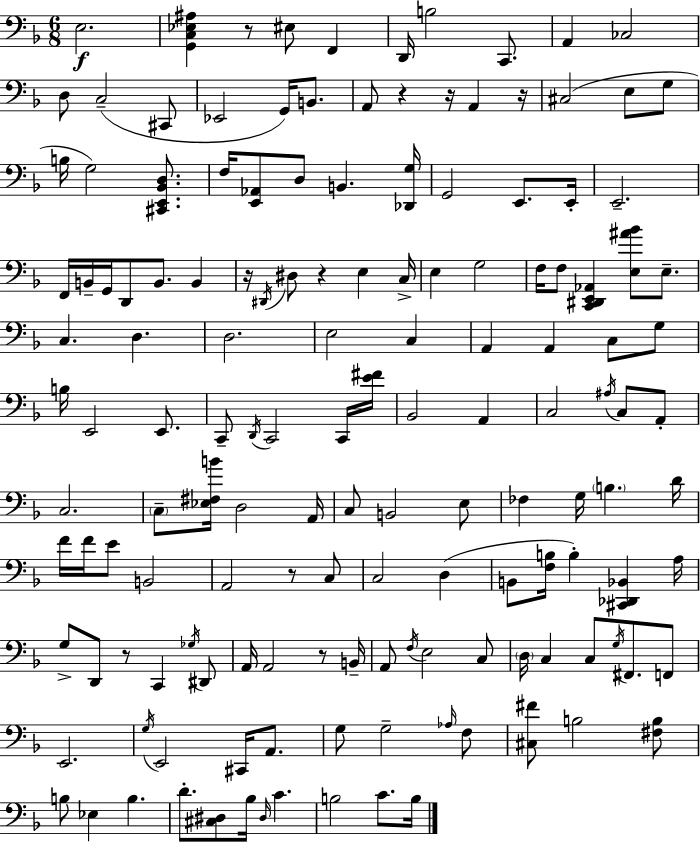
E3/h. [G2,C3,Eb3,A#3]/q R/e E#3/e F2/q D2/s B3/h C2/e. A2/q Cb3/h D3/e C3/h C#2/e Eb2/h G2/s B2/e. A2/e R/q R/s A2/q R/s C#3/h E3/e G3/e B3/s G3/h [C#2,E2,Bb2,D3]/e. F3/s [E2,Ab2]/e D3/e B2/q. [Db2,G3]/s G2/h E2/e. E2/s E2/h. F2/s B2/s G2/s D2/e B2/e. B2/q R/s {D#2/s} D#3/e R/q E3/q C3/s E3/q G3/h F3/s F3/e [C2,D#2,E2,Ab2]/q [E3,A#4,Bb4]/e E3/e. C3/q. D3/q. D3/h. E3/h C3/q A2/q A2/q C3/e G3/e B3/s E2/h E2/e. C2/e {D2/s} C2/h C2/s [E4,F#4]/s Bb2/h A2/q C3/h {A#3/s} C3/e A2/e C3/h. C3/e [Eb3,F#3,B4]/s D3/h A2/s C3/e B2/h E3/e Fb3/q G3/s B3/q. D4/s F4/s F4/s E4/e B2/h A2/h R/e C3/e C3/h D3/q B2/e [F3,B3]/s B3/q [C#2,Db2,Bb2]/q A3/s G3/e D2/e R/e C2/q {Gb3/s} D#2/e A2/s A2/h R/e B2/s A2/e {F3/s} E3/h C3/e D3/s C3/q C3/e {G3/s} F#2/e. F2/e E2/h. {G3/s} E2/h C#2/s A2/e. G3/e G3/h {Ab3/s} F3/e [C#3,F#4]/e B3/h [F#3,B3]/e B3/e Eb3/q B3/q. D4/e. [C#3,D#3]/e Bb3/s {D#3/s} C4/q. B3/h C4/e. B3/s